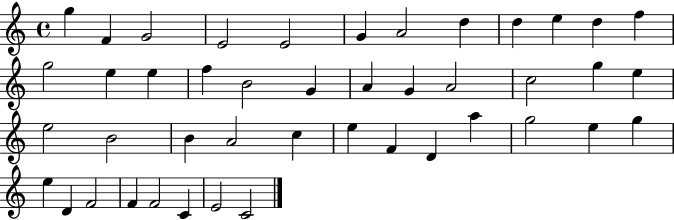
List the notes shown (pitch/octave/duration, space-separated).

G5/q F4/q G4/h E4/h E4/h G4/q A4/h D5/q D5/q E5/q D5/q F5/q G5/h E5/q E5/q F5/q B4/h G4/q A4/q G4/q A4/h C5/h G5/q E5/q E5/h B4/h B4/q A4/h C5/q E5/q F4/q D4/q A5/q G5/h E5/q G5/q E5/q D4/q F4/h F4/q F4/h C4/q E4/h C4/h